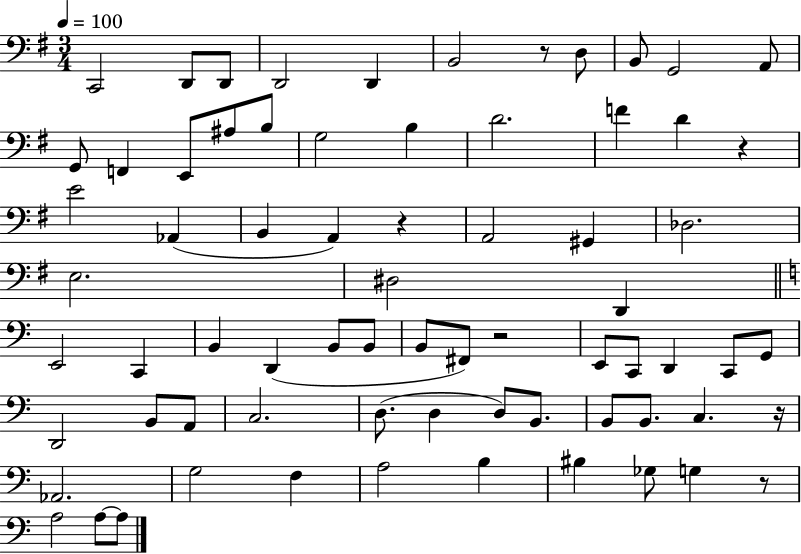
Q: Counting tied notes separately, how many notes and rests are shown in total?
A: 71